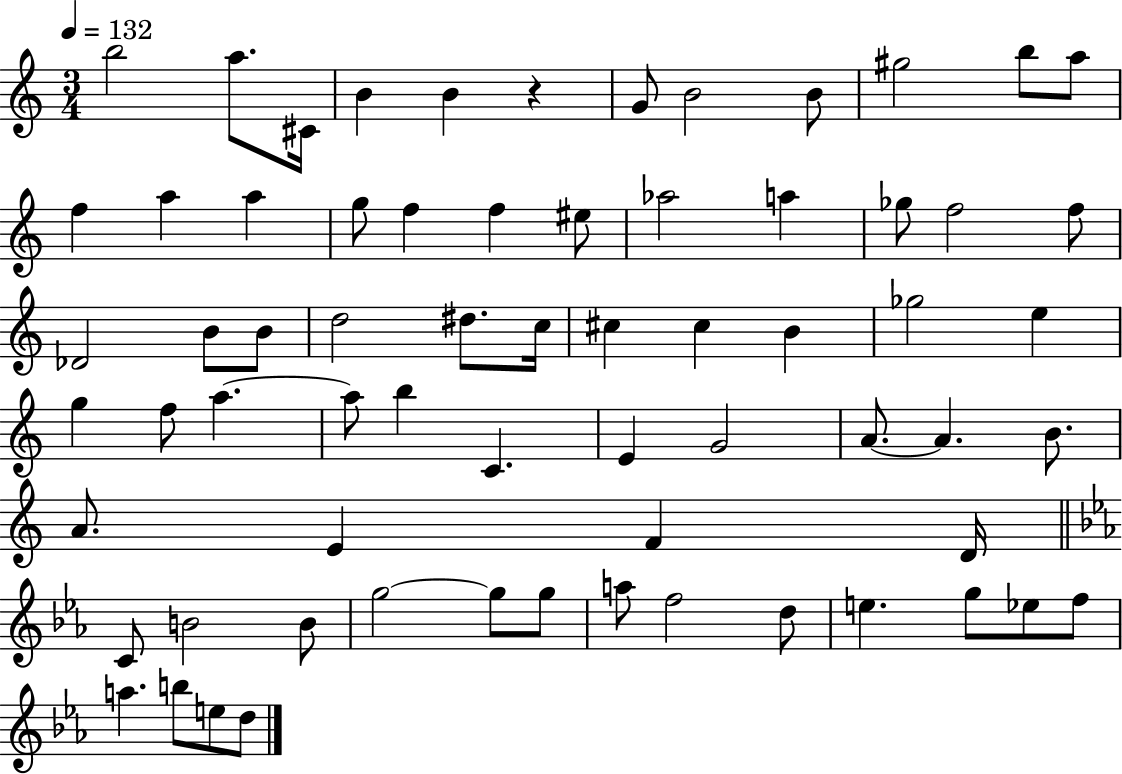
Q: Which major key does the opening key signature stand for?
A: C major